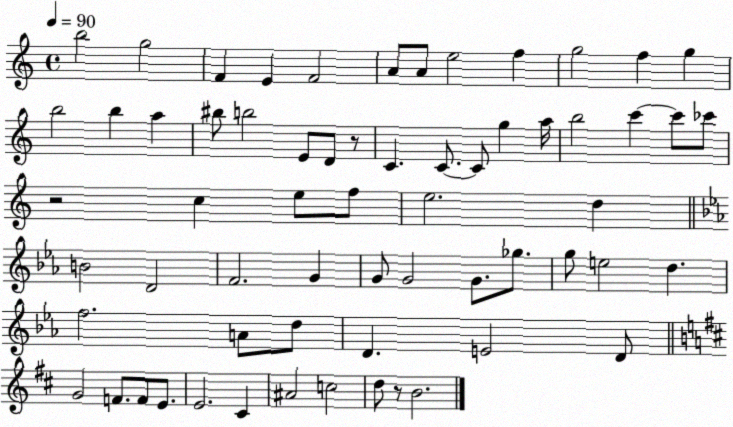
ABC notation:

X:1
T:
M:C
L:1/8
Q:1/4=90
K:C
b4 g4 | F2 E2 F4 | A A e4 f2 | g4 f2 g2 |
b4 b2 a2 | ^b =b4 E D z | C3 C3/2- C g2 a/2 | b4 c'2- c' _c' |
z4 c2 e f | e6 d2 ||
K:Eb
=B4 D4 | F6 G2 | G G4 G3/2 _g3/2 | g =e4 d3 |
f6 =A d | D3 =E4 D ||
K:D
G4 =F3/2 =F E3/2 | E6 C2 | ^A4 =c4 | d z B6 |]